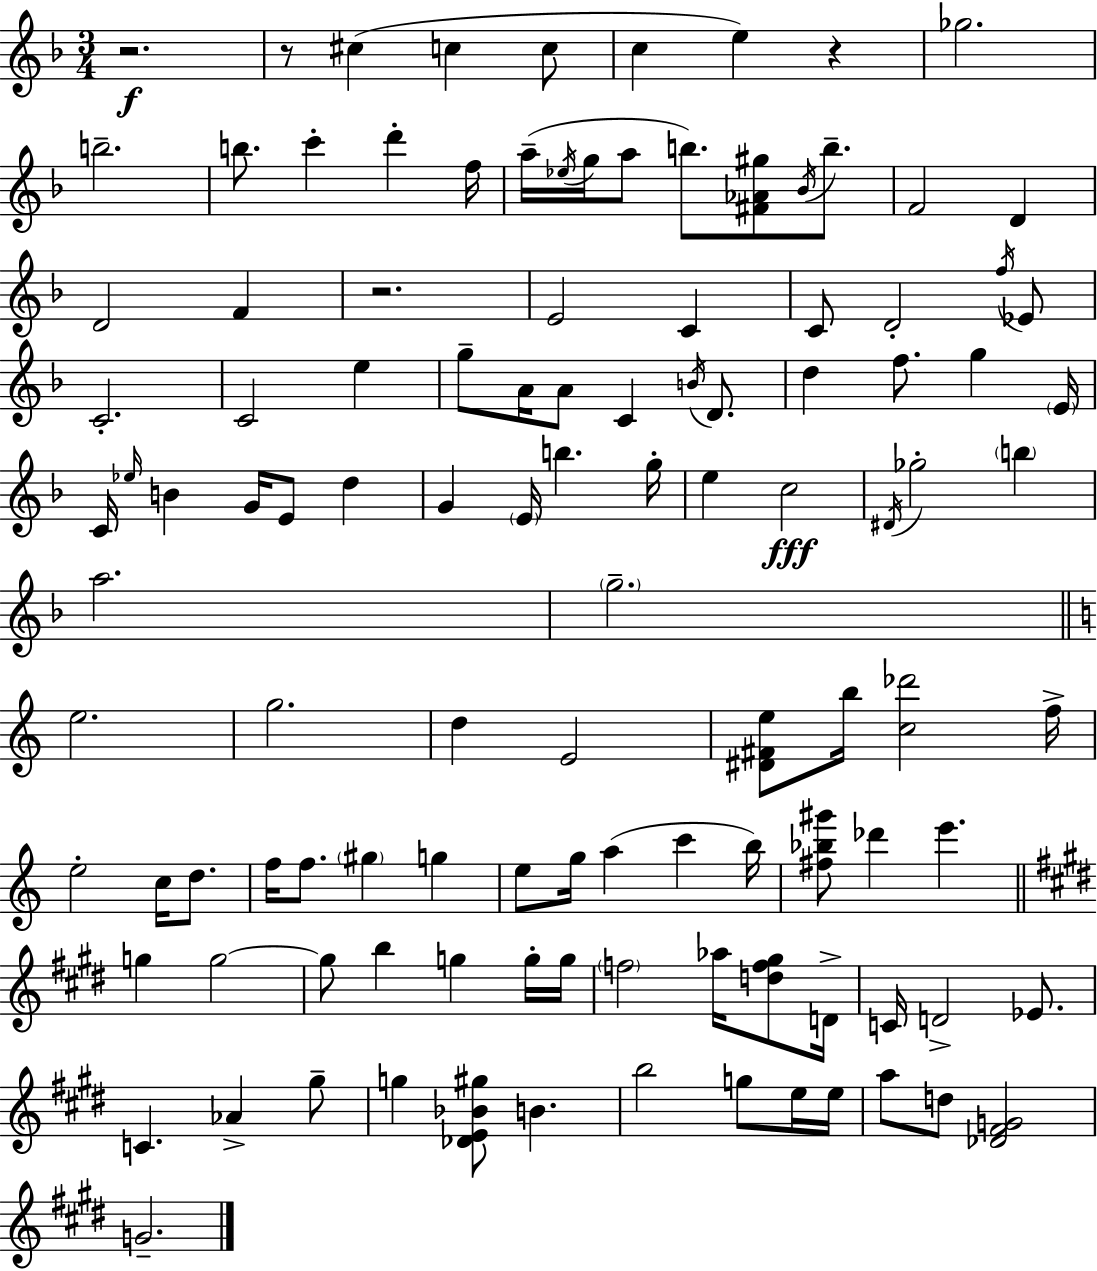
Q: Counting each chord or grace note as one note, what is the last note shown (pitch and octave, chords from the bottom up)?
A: G4